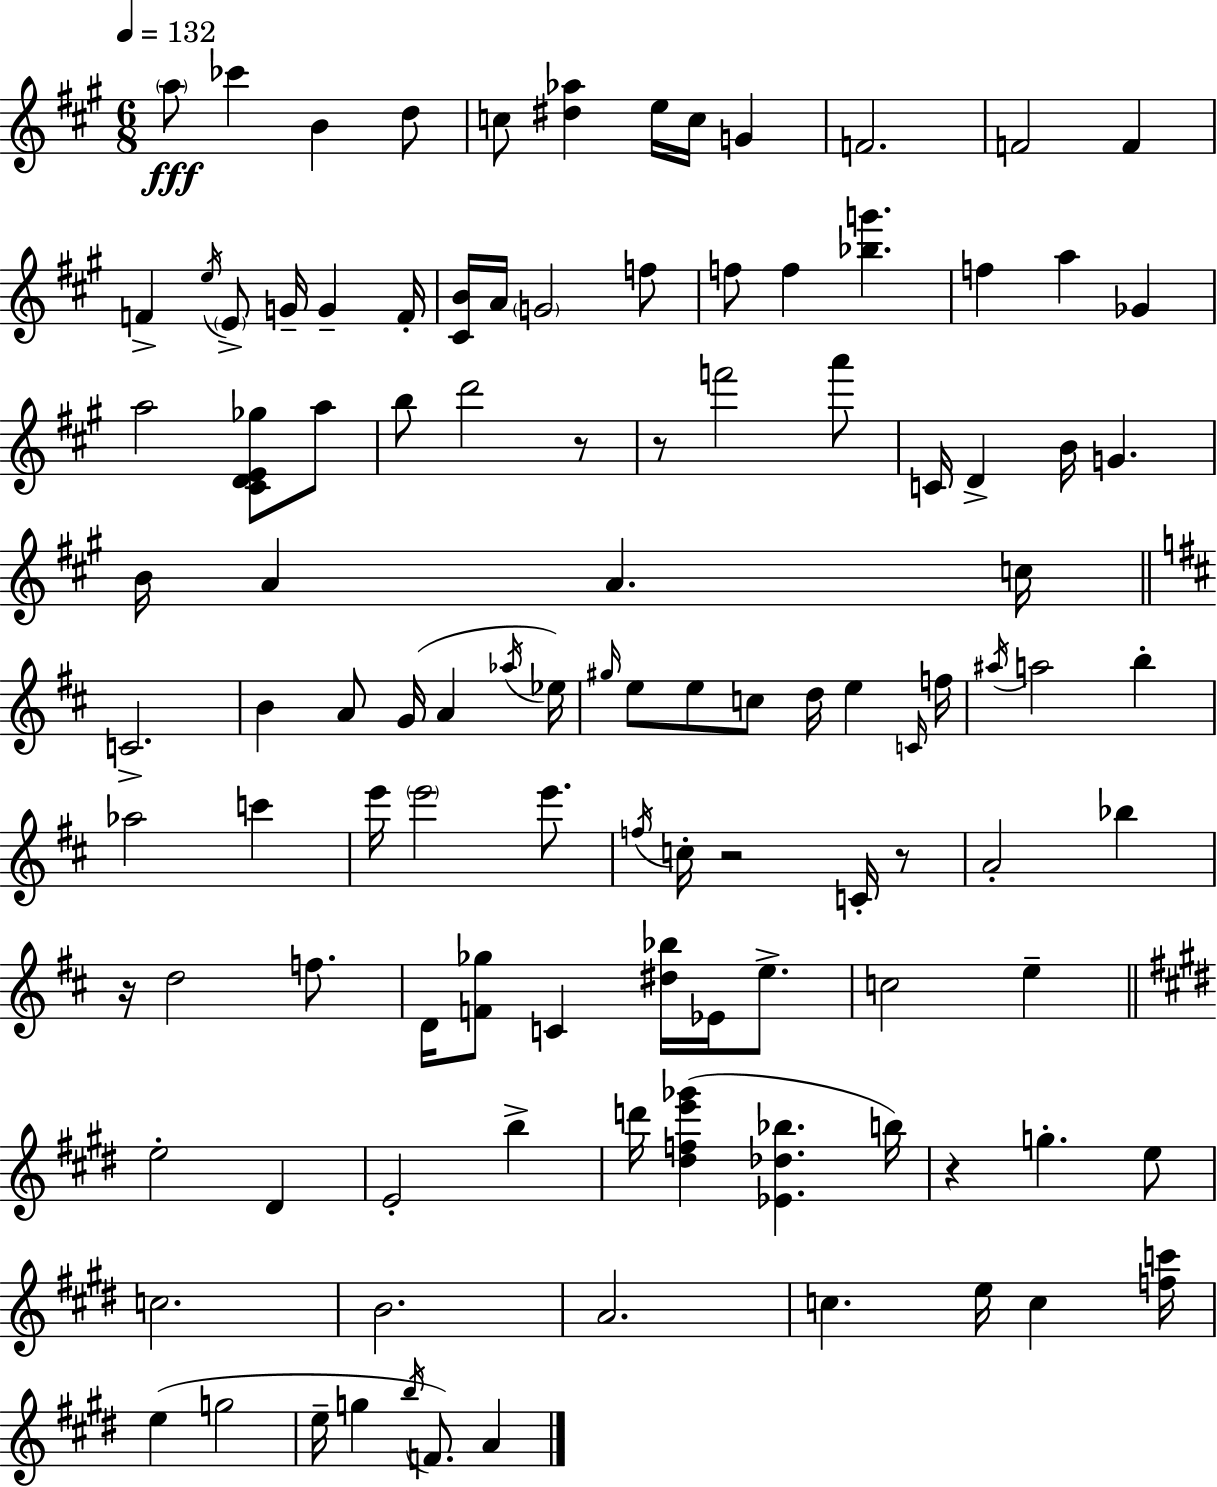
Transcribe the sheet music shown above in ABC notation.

X:1
T:
M:6/8
L:1/8
Q:1/4=132
K:A
!fff!a _c'2 B2 d | =c [^d_a]2 e/2 =c/2 =G2 | =F6 | =F4 =F2 |
!accent!=F2 {/e/2} !accent!E !tenuto!=G/2 !tenuto!=G2 .=F/2 | [CB]/2 A/2 =G4 =f | =f =f2 [_b=g']3 | =f2 a2 _G2 |
a4 [CDE_g] a | b d'4 z | z =f'4 a' | =C/2 !accent!D2 B/2 =G3 |
B/2 A2 A3 =c/2 ||
K:Bm
!accent!=C6 | B2 A (G/2 A2 {/_a/2} _e/2) | {^g/2} e e =c d/2 e2 {=C/2} =f/2 | {/^a/2} =a4 .b2 |
_a4 =c'2 | e'/2 e'4 e'3/2 | {/=f/2} .=c/2 z4 .=C/2 z | .A4 _b2 |
z/2 d4 =f3/2 | D/2 [=F_g] =C2 [^d_b]/2 _E/2 !accent!=e3/2 | =c4 !tenuto!e2 ||
K:E
.e4 D2 | .E4 !accent!b2 | =d'/2 ([^d=fe'_g']2 [_E_d_b]3 =b/2) | z2 .=g3 e |
=c6 | B6 | A6 | =c3 e/2 =c2 [=f=c']/2 |
(e2 =g4 | !tenuto!e/2 =g2 {/b/2} =F3/2) A2 |]